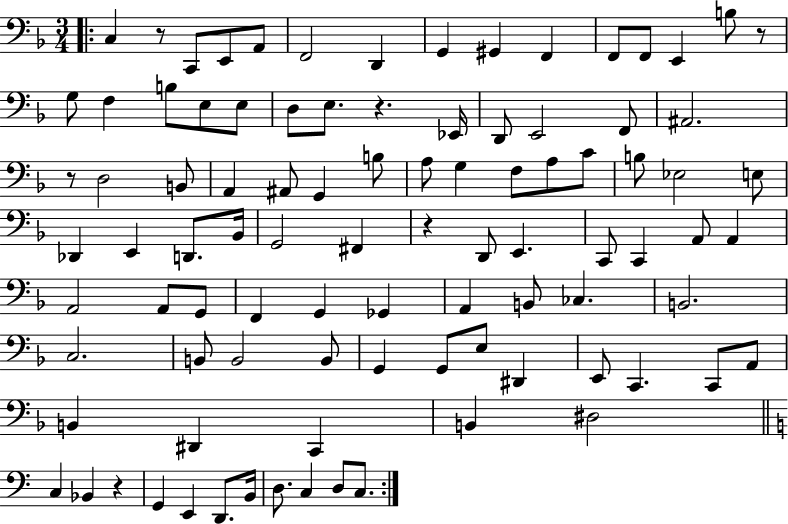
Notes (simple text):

C3/q R/e C2/e E2/e A2/e F2/h D2/q G2/q G#2/q F2/q F2/e F2/e E2/q B3/e R/e G3/e F3/q B3/e E3/e E3/e D3/e E3/e. R/q. Eb2/s D2/e E2/h F2/e A#2/h. R/e D3/h B2/e A2/q A#2/e G2/q B3/e A3/e G3/q F3/e A3/e C4/e B3/e Eb3/h E3/e Db2/q E2/q D2/e. Bb2/s G2/h F#2/q R/q D2/e E2/q. C2/e C2/q A2/e A2/q A2/h A2/e G2/e F2/q G2/q Gb2/q A2/q B2/e Cb3/q. B2/h. C3/h. B2/e B2/h B2/e G2/q G2/e E3/e D#2/q E2/e C2/q. C2/e A2/e B2/q D#2/q C2/q B2/q D#3/h C3/q Bb2/q R/q G2/q E2/q D2/e. B2/s D3/e. C3/q D3/e C3/e.